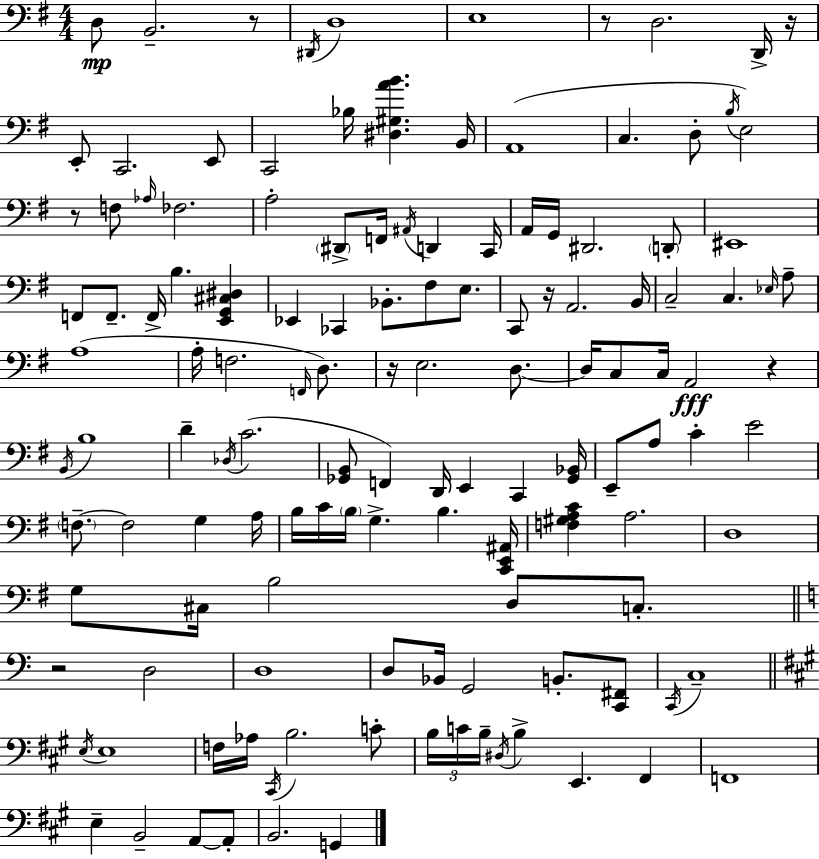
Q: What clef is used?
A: bass